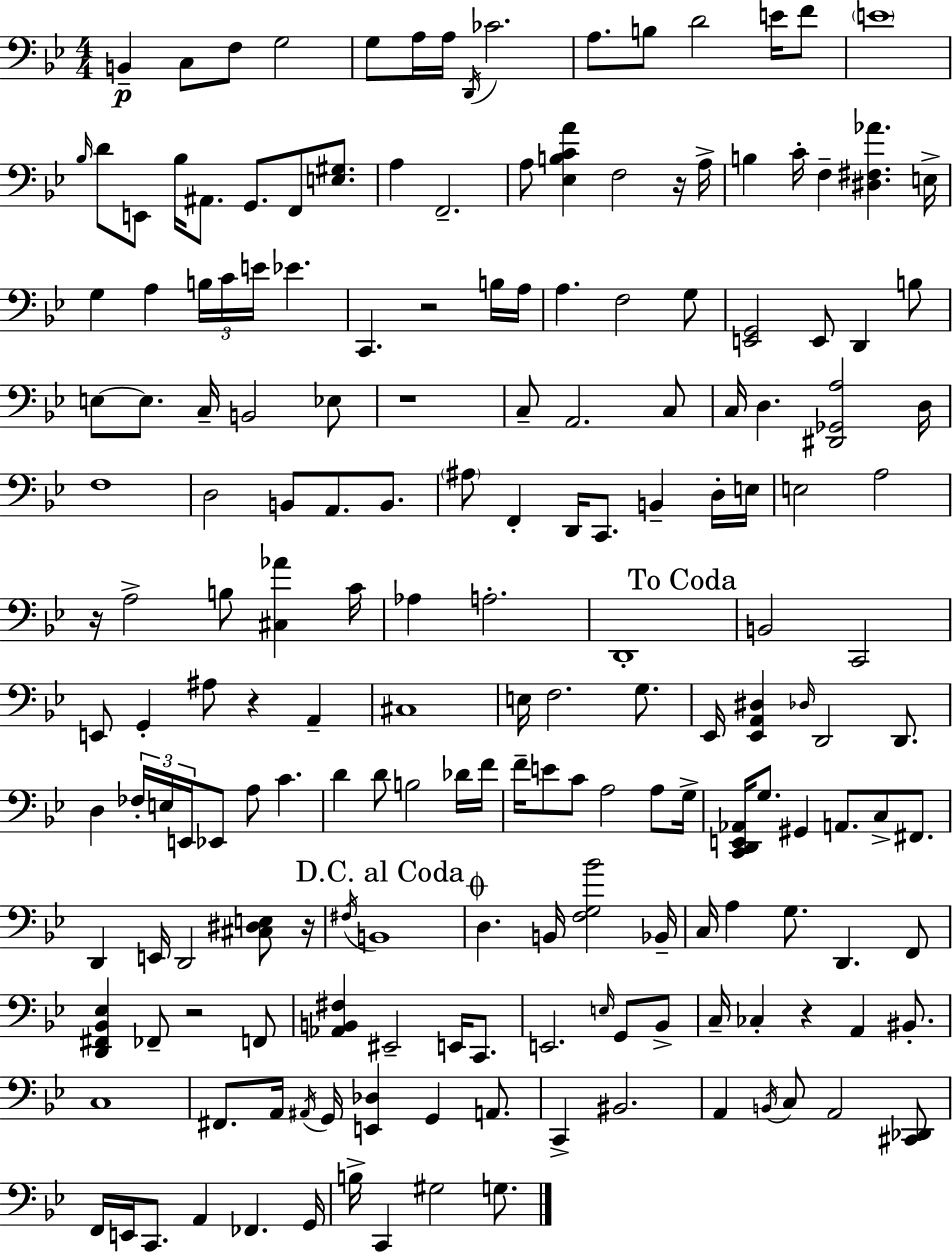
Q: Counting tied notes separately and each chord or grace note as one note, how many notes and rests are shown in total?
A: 185